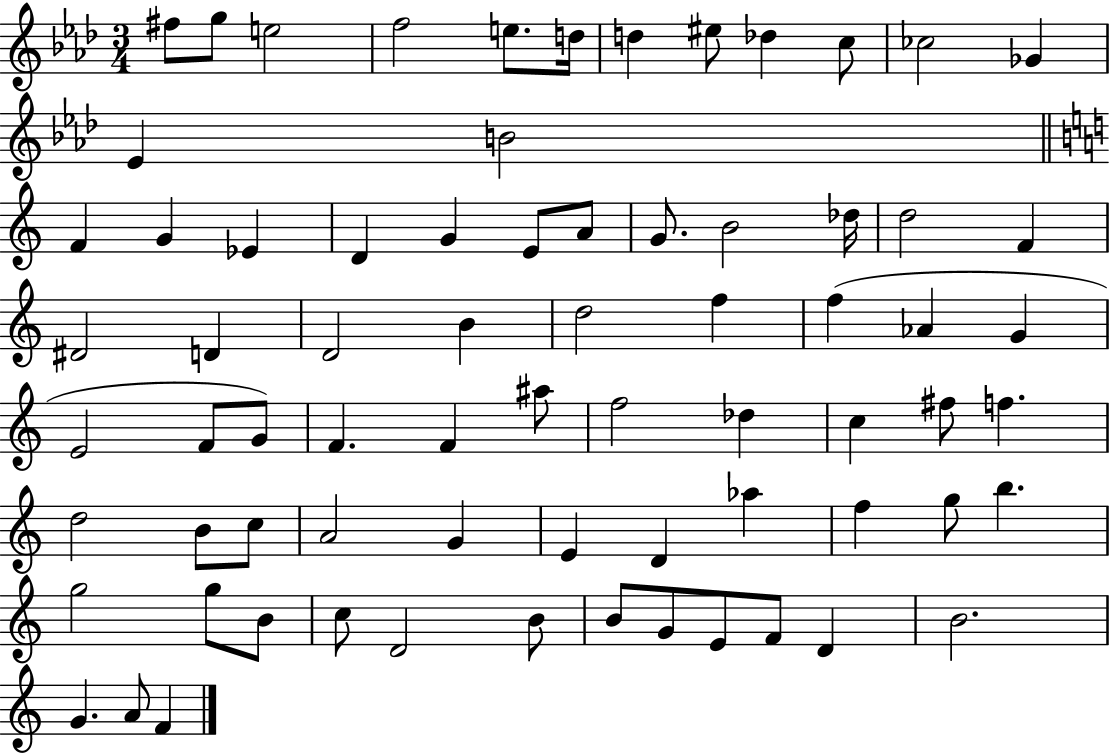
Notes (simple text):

F#5/e G5/e E5/h F5/h E5/e. D5/s D5/q E#5/e Db5/q C5/e Cb5/h Gb4/q Eb4/q B4/h F4/q G4/q Eb4/q D4/q G4/q E4/e A4/e G4/e. B4/h Db5/s D5/h F4/q D#4/h D4/q D4/h B4/q D5/h F5/q F5/q Ab4/q G4/q E4/h F4/e G4/e F4/q. F4/q A#5/e F5/h Db5/q C5/q F#5/e F5/q. D5/h B4/e C5/e A4/h G4/q E4/q D4/q Ab5/q F5/q G5/e B5/q. G5/h G5/e B4/e C5/e D4/h B4/e B4/e G4/e E4/e F4/e D4/q B4/h. G4/q. A4/e F4/q